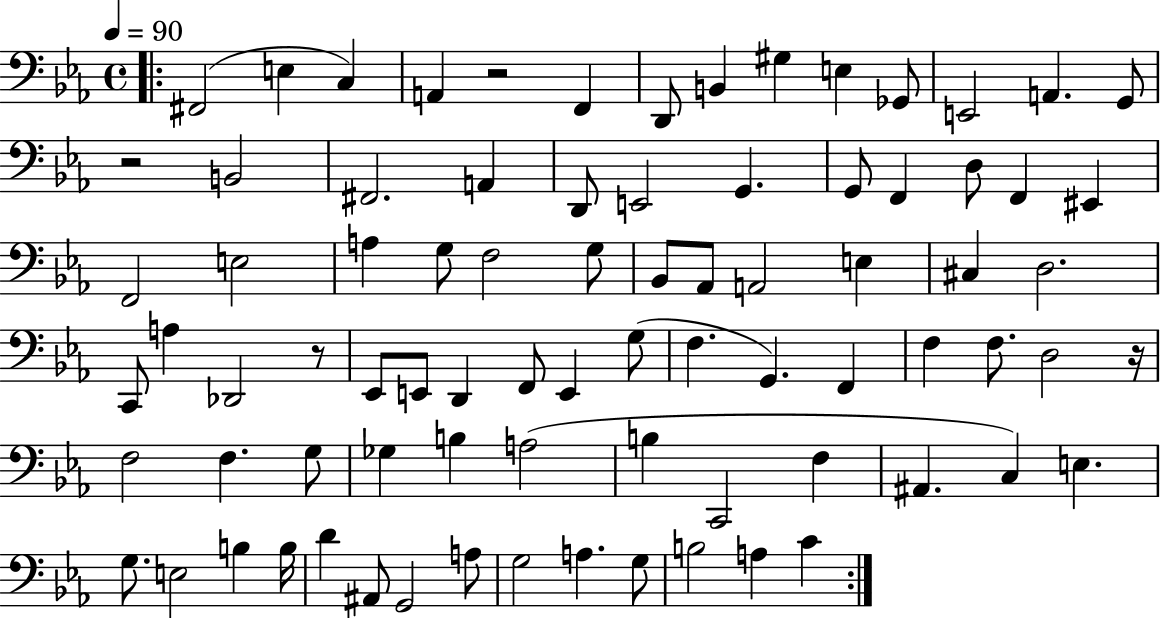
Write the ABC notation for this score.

X:1
T:
M:C
L:1/8
Q:1/4=90
K:Eb clef=bass
|: (^F,,4 =E,2 C,2) | =A,,2 z4 F,,2 | D,, =B,,2 ^G,2 =E,2 _G,, | =E,,4 =A,,3 G,, |
z4 =B,,4 | ^F,,6 =A,,2 | D,, =E,,4 G,,3 | G,, F,,2 D, F,,2 ^E,,2 |
F,,4 =E,4 | =A,2 G, F,4 G, | B,, A,, =A,,4 =E,2 | ^C,2 D,6 |
C,, =A,2 _D,,4 z | E,, =E,, D,,2 F,, =E,,2 (G, | F,3 G,,3) F,,2 | F,2 F,3/2 D,4 z/2 |
F,4 F,3 G, | _G,2 =B,2 (=A,4 | =B,2 C,,4 F,2 | ^A,,3 C,2) =E,3 |
G,3/2 =E,4 =B,2 =B,/2 | D2 ^A,, G,,4 =A, | G,4 =A,3 G, | =B,4 =A,2 C2 :|